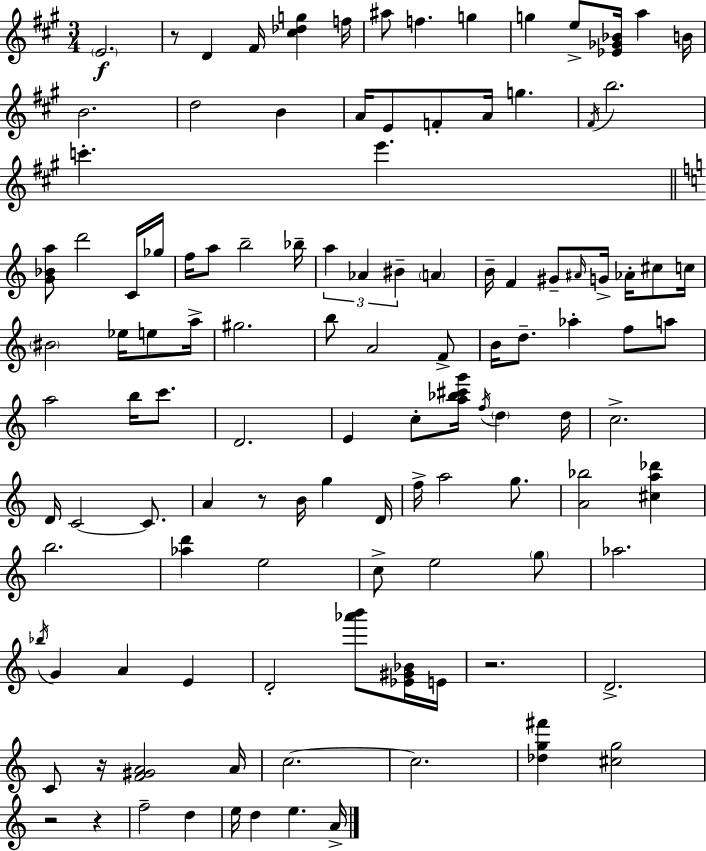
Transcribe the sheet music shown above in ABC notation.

X:1
T:
M:3/4
L:1/8
K:A
!f!E6 | z D2 F/2 [c_d=g]2 =f/2 | ^a =f3 =g2 | =g2 !accent!e [_E_G_B]/2 a2 =B/2 |
B6 | d4 B2 | A/2 E .=F A/2 =g3 | {/F/2} b6 |
.=c'3 e'3 ||
K:C
[G_Ba] d'4 C/2 _g/2 | f/2 a !tenuto!b4 !tenuto!_b/2 | (3a2 _A2 !tenuto!^B2 =A2 | !tenuto!B/2 F2 !tenuto!^G {^A/2} !accent!=G/2 ._A/2 ^c =c/2 |
^B4 _e/2 =e !accent!a/2 | ^g6 | b A4 !accent!F | B/2 !tenuto!d3/2 ._a2 f =a |
a4 b/2 c'3/2 | D6 | E2 .c [a_b^c'g']/2 {/f/2} d2 d/2 | !accent!c6 |
D/2 C4- C3/2 | A2 z B/2 g2 D/2 | !accent!f/2 a4 g3/2 | [A_b]4 [^ca_d']2 |
b6 | [_ad']2 e4 | !accent!c e4 g | _a6 |
{/_b/2} G2 A2 E2 | .D4 [_a'b'] [_E^G_B]/2 =E/2 | z6 | !accent!D6 |
C z/2 [F^GA]4 A/2 | c6- | c6 | [_dg^f']2 [^cg]4 |
z4 z2 | !tenuto!f4 d2 | e/2 d2 e3 !accent!A/2 |]